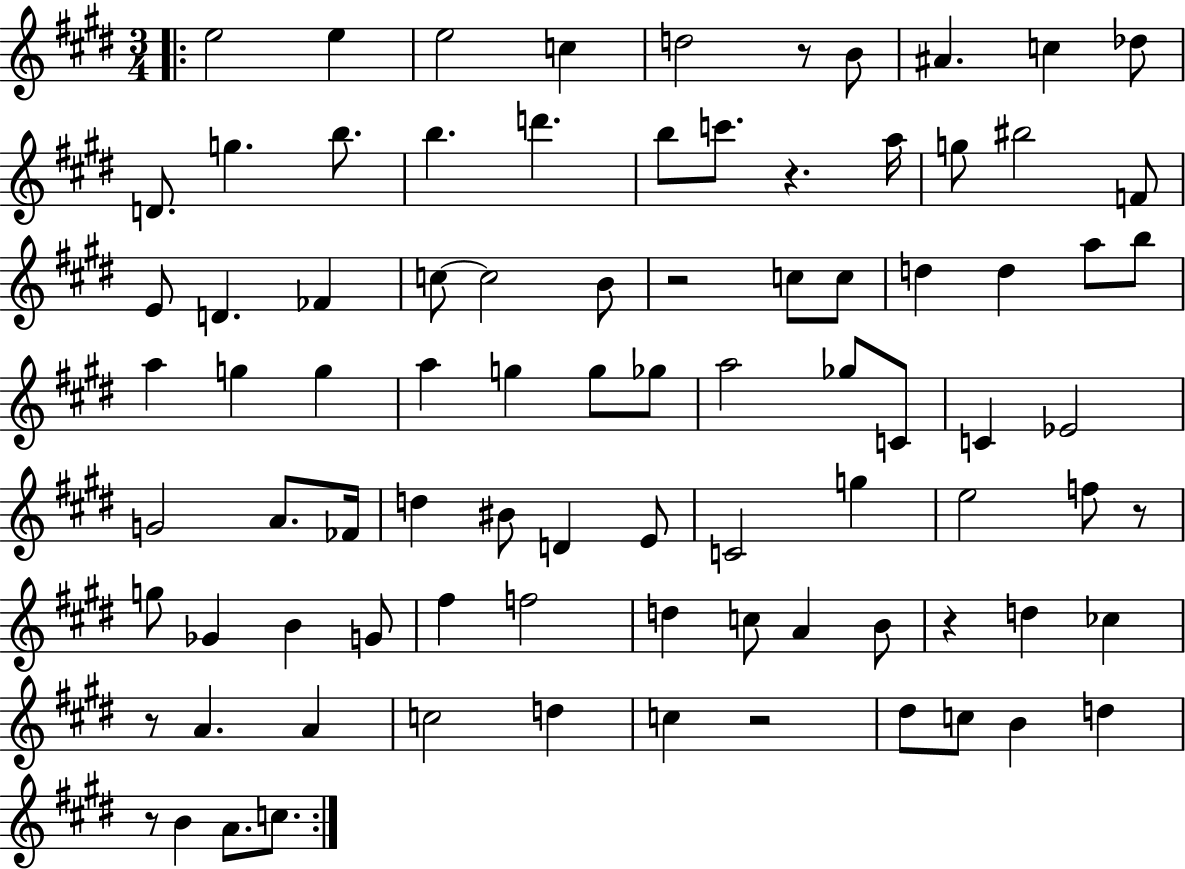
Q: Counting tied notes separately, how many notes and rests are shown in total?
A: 87